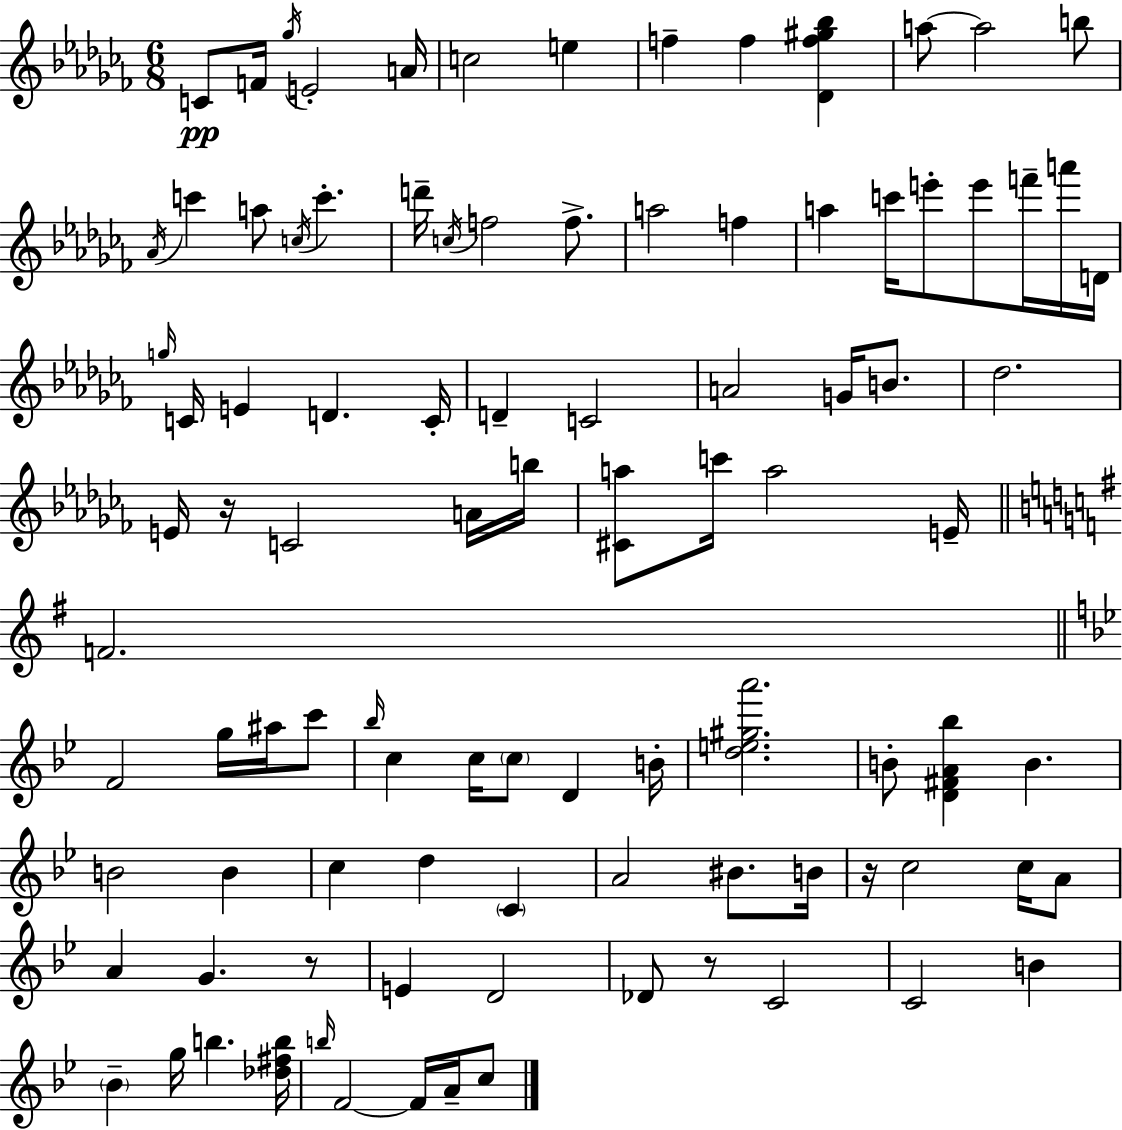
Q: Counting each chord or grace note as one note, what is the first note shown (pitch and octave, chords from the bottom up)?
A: C4